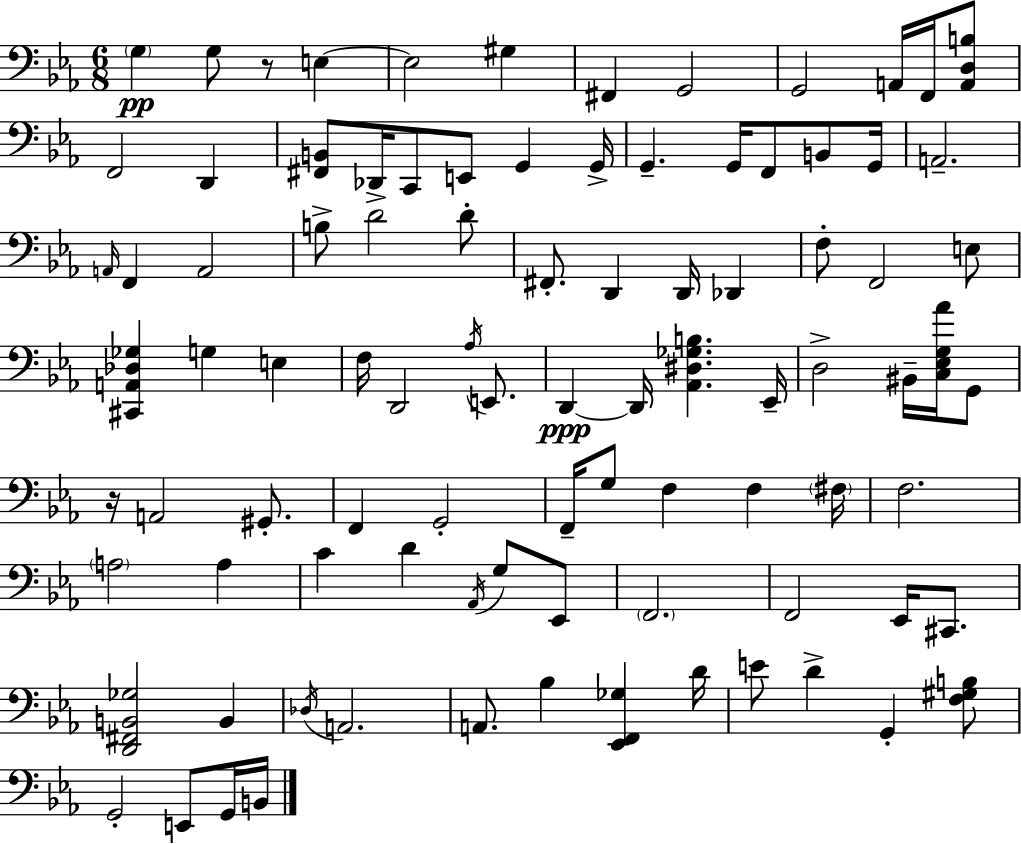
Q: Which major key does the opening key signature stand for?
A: Eb major